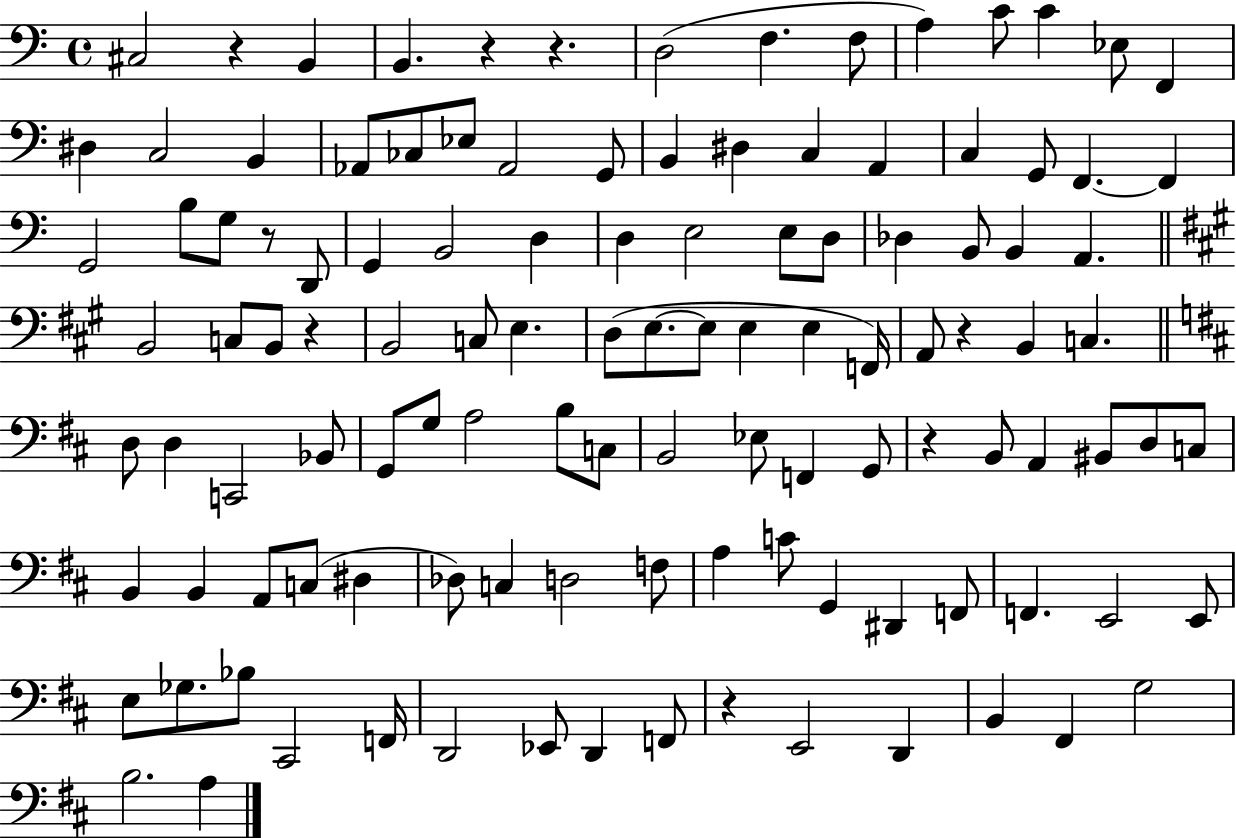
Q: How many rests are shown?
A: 8